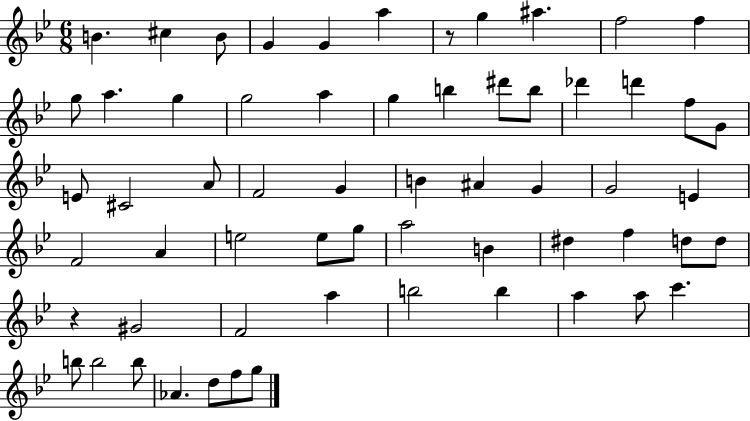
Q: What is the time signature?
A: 6/8